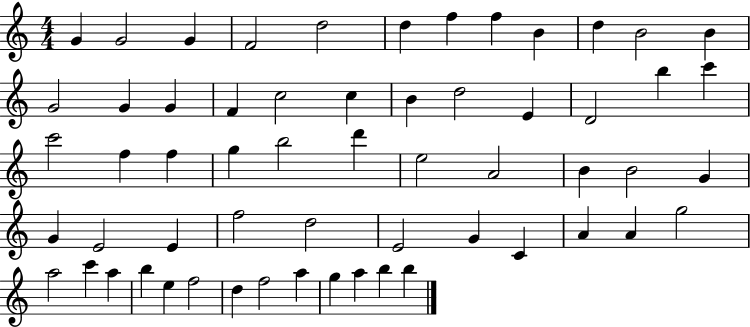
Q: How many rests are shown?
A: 0